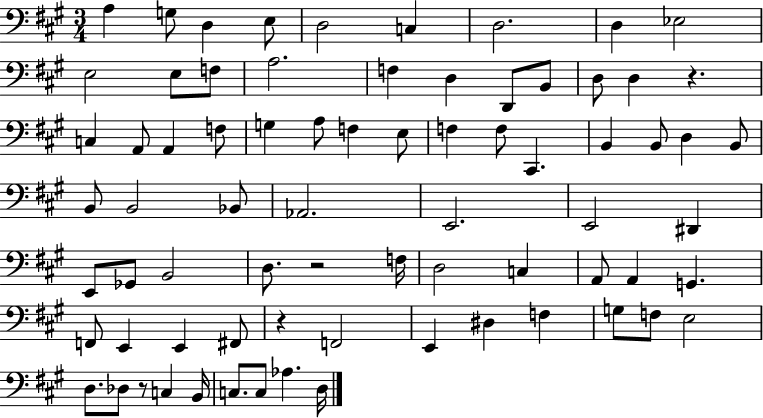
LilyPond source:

{
  \clef bass
  \numericTimeSignature
  \time 3/4
  \key a \major
  a4 g8 d4 e8 | d2 c4 | d2. | d4 ees2 | \break e2 e8 f8 | a2. | f4 d4 d,8 b,8 | d8 d4 r4. | \break c4 a,8 a,4 f8 | g4 a8 f4 e8 | f4 f8 cis,4. | b,4 b,8 d4 b,8 | \break b,8 b,2 bes,8 | aes,2. | e,2. | e,2 dis,4 | \break e,8 ges,8 b,2 | d8. r2 f16 | d2 c4 | a,8 a,4 g,4. | \break f,8 e,4 e,4 fis,8 | r4 f,2 | e,4 dis4 f4 | g8 f8 e2 | \break d8. des8 r8 c4 b,16 | c8. c8 aes4. d16 | \bar "|."
}